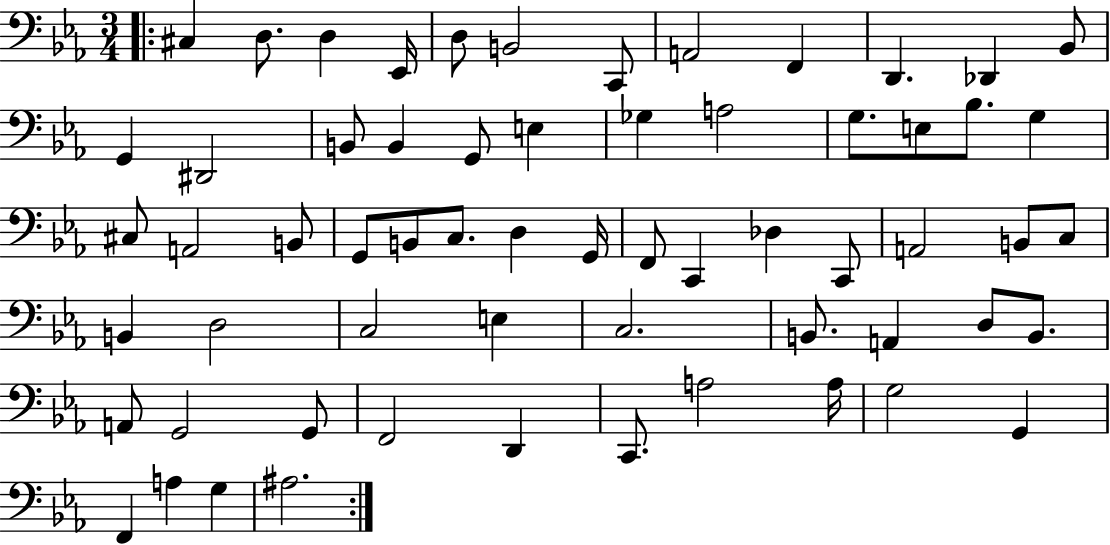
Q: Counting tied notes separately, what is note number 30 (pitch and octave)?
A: C3